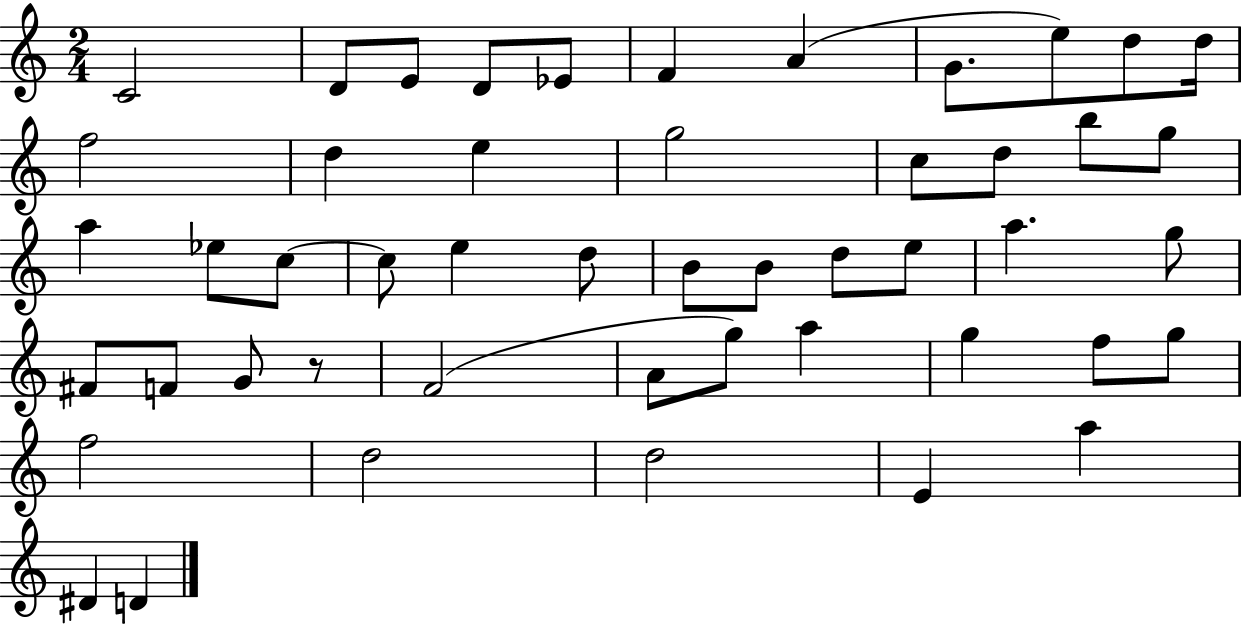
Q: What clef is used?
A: treble